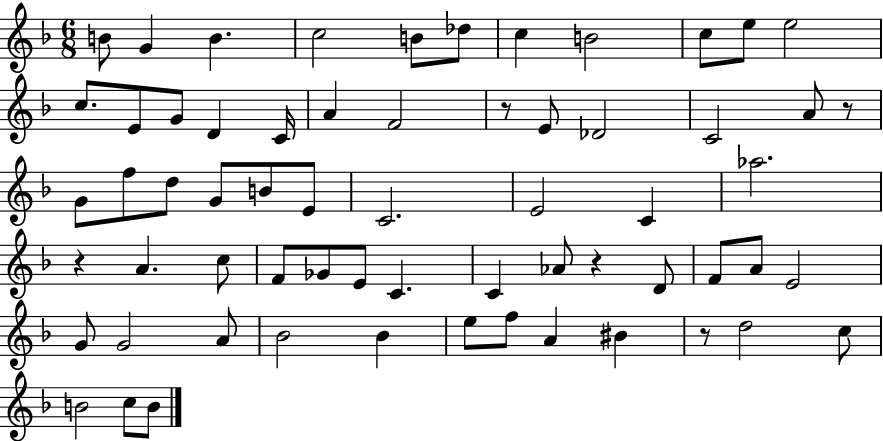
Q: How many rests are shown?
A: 5